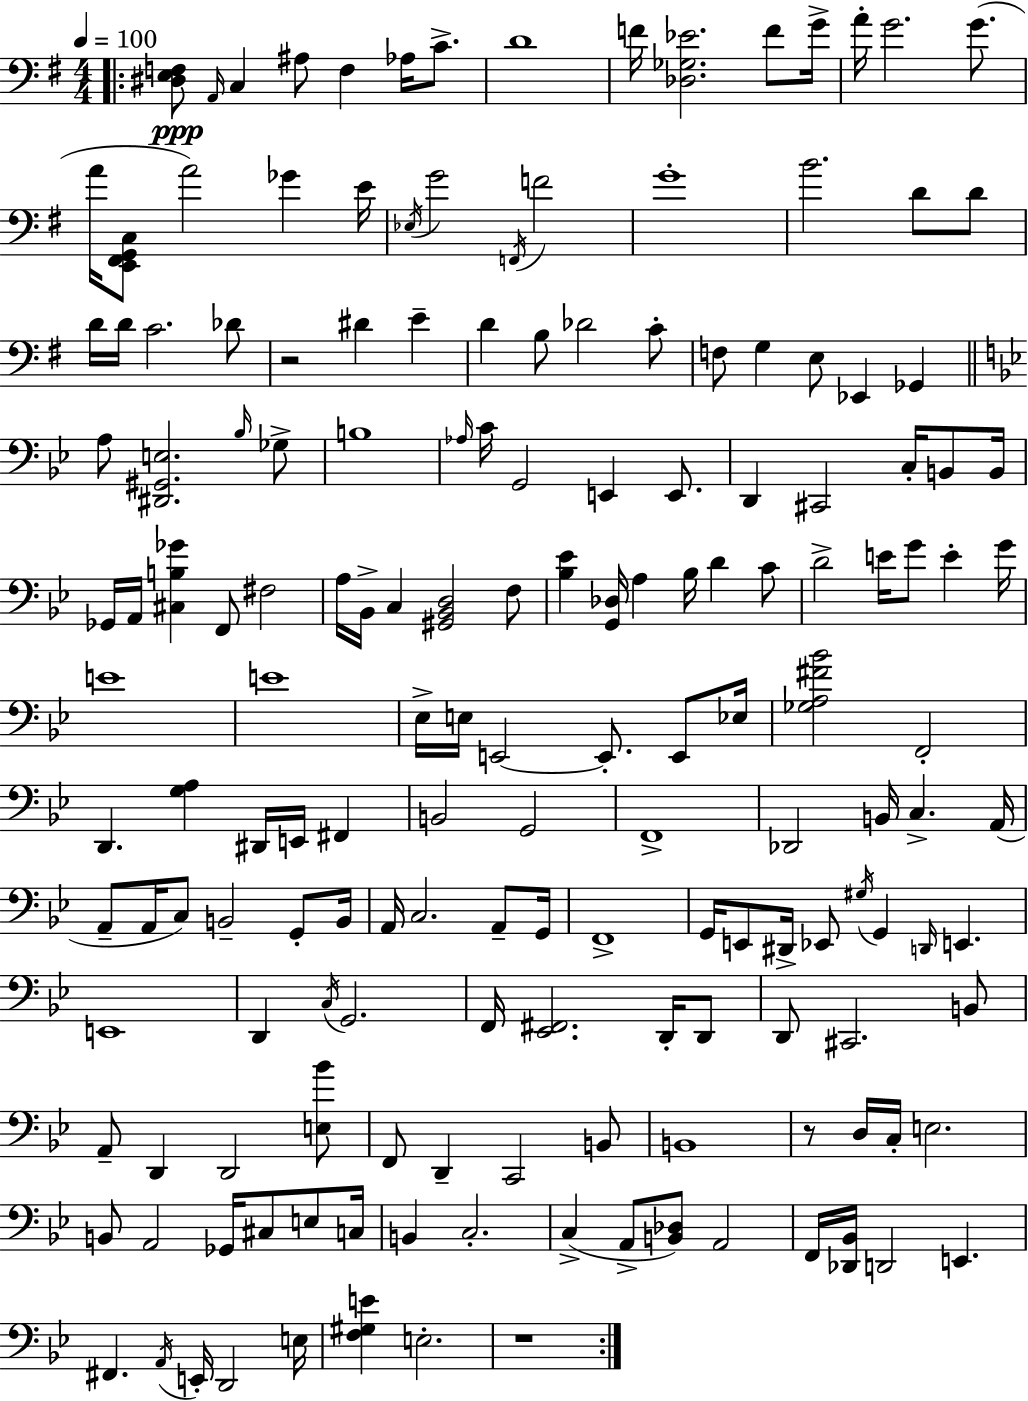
{
  \clef bass
  \numericTimeSignature
  \time 4/4
  \key g \major
  \tempo 4 = 100
  \repeat volta 2 { \bar ".|:" <dis e f>8\ppp \grace { a,16 } c4 ais8 f4 aes16 c'8.-> | d'1 | f'16 <des ges ees'>2. f'8 g'16-> | a'16-. g'2. g'8.( | \break a'16 <e, fis, g, c>8 a'2) ges'4 e'16 | \acciaccatura { ees16 } g'2 \acciaccatura { f,16 } f'2 | g'1-. | b'2. d'8 d'8 | \break d'16 d'16 c'2. des'8 | r2 dis'4 e'4-- | d'4 b8 des'2 c'8-. | f8 g4 e8 ees,4 ges,4 | \break \bar "||" \break \key bes \major a8 <dis, gis, e>2. \grace { bes16 } ges8-> | b1 | \grace { aes16 } c'16 g,2 e,4 e,8. | d,4 cis,2 c16-. b,8 b,16 | \break ges,16 a,16 <cis b ges'>4 f,8 fis2 | a16 bes,16-> c4 <gis, bes, d>2 f8 | <bes ees'>4 <g, des>16 a4 bes16 d'4 c'8 | d'2-> e'16 g'8 e'4-. g'16 | \break e'1 | e'1 | ees16-> e16 e,2~ e,8.-. e,8 ees16 | <ges a fis' bes'>2 f,2-. | \break d,4. <g a>4 dis,16 e,16 fis,4 | b,2 g,2 | f,1-> | des,2 b,16 c4.-> a,16( | \break a,8-- a,16 c8) b,2-- g,8-. b,16 | a,16 c2. a,8-- g,16 | f,1-> | g,16 e,8 dis,16-> ees,8 \acciaccatura { gis16 } g,4 \grace { d,16 } e,4. | \break e,1 | d,4 \acciaccatura { c16 } g,2. | f,16 <ees, fis,>2. d,16-. d,8 | d,8 cis,2. b,8 | \break a,8-- d,4 d,2 <e bes'>8 | f,8 d,4-- c,2 b,8 | b,1 | r8 d16 c16-. e2. | \break b,8 a,2 ges,16 cis8 e8 c16 | b,4 c2.-. | c4->( a,8-> <b, des>8) a,2 | f,16 <des, bes,>16 d,2 e,4. | \break fis,4. \acciaccatura { a,16 } e,16-. d,2 e16 | <f gis e'>4 e2.-. | r1 | }
}